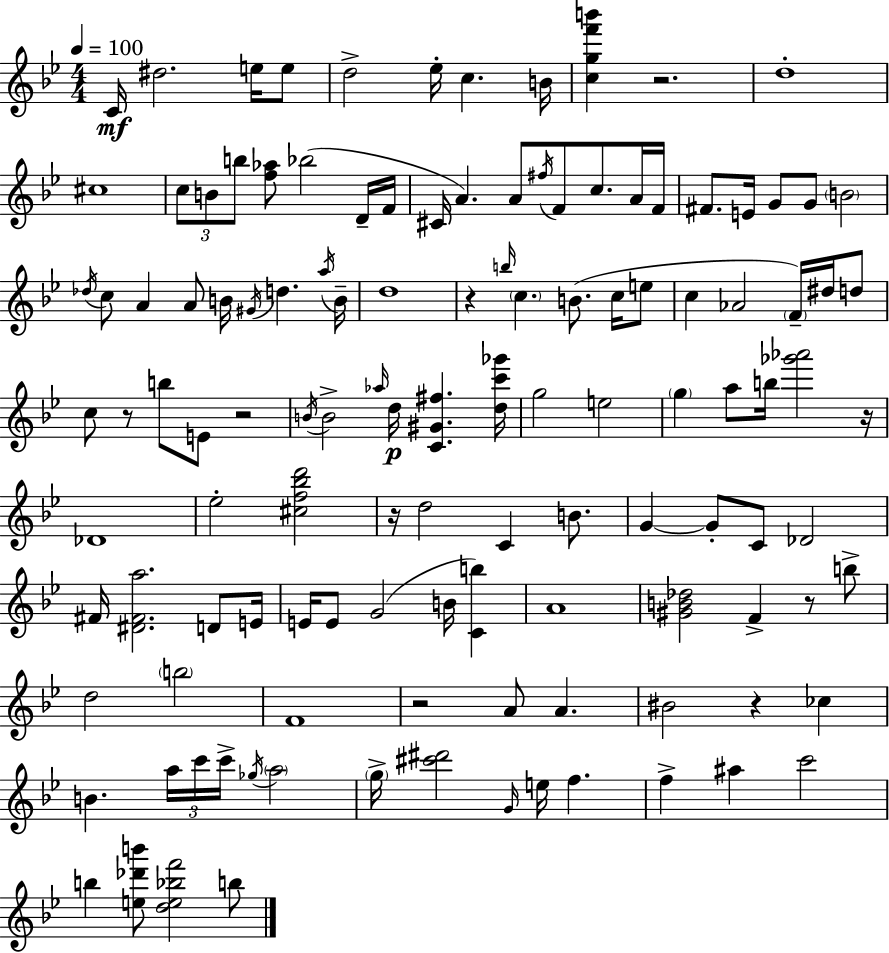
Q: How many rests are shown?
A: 9